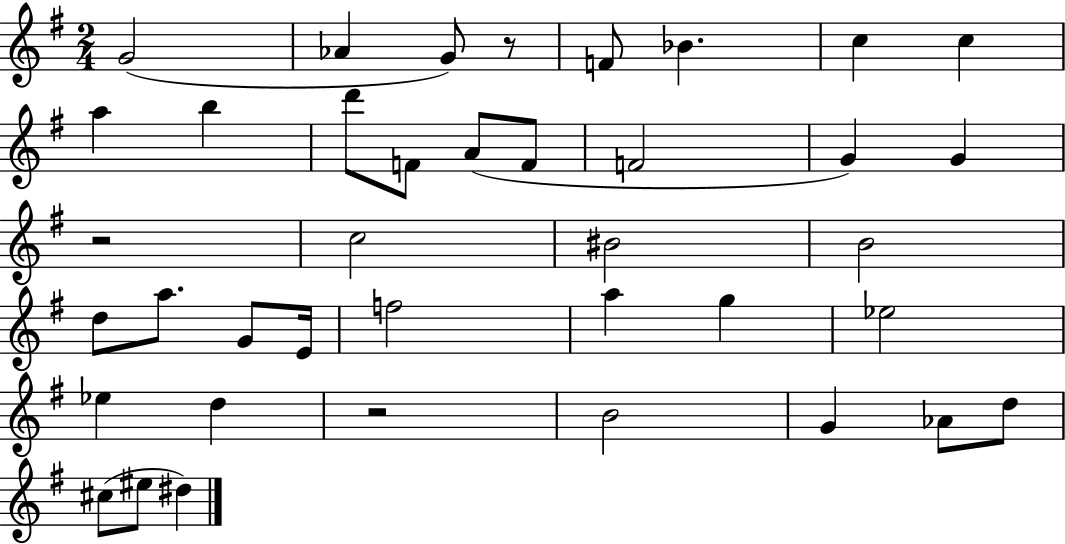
{
  \clef treble
  \numericTimeSignature
  \time 2/4
  \key g \major
  g'2( | aes'4 g'8) r8 | f'8 bes'4. | c''4 c''4 | \break a''4 b''4 | d'''8 f'8 a'8( f'8 | f'2 | g'4) g'4 | \break r2 | c''2 | bis'2 | b'2 | \break d''8 a''8. g'8 e'16 | f''2 | a''4 g''4 | ees''2 | \break ees''4 d''4 | r2 | b'2 | g'4 aes'8 d''8 | \break cis''8( eis''8 dis''4) | \bar "|."
}